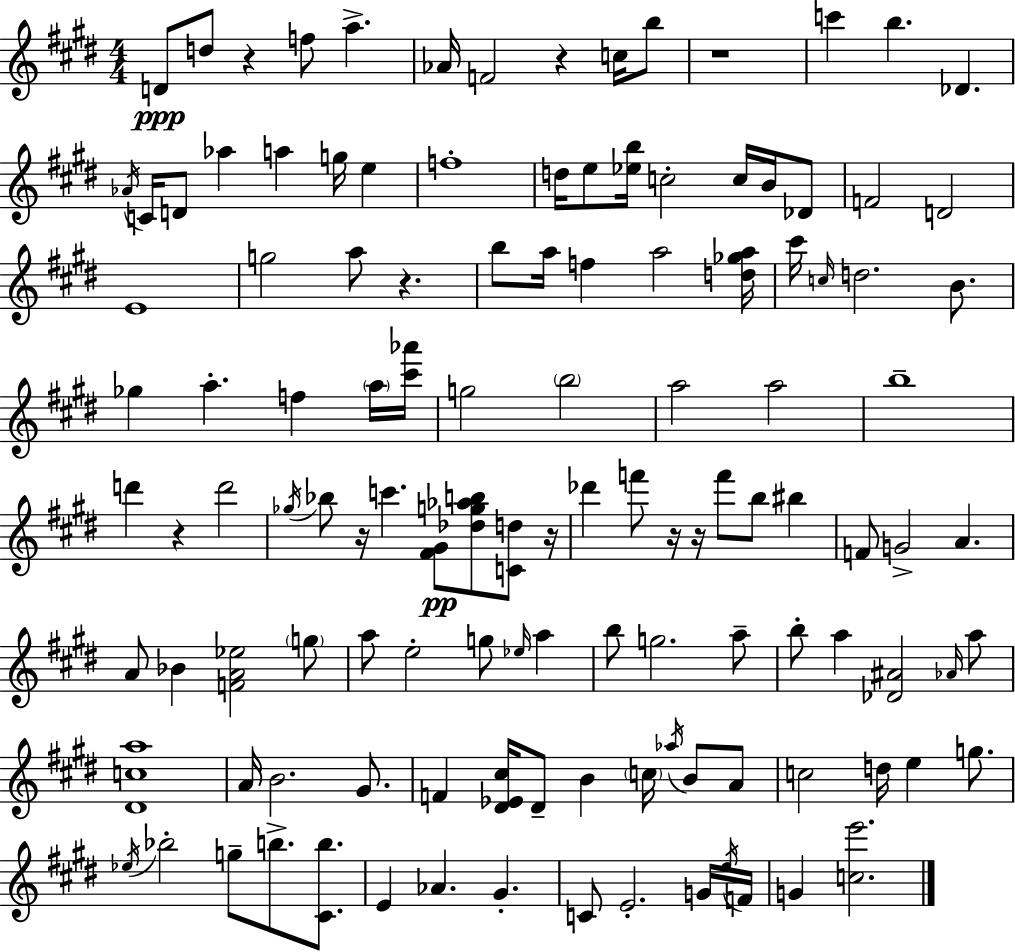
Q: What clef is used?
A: treble